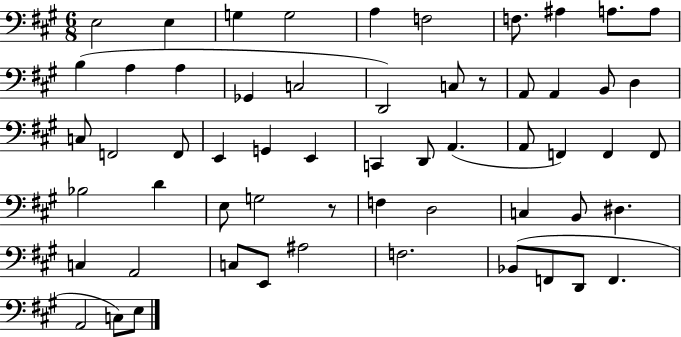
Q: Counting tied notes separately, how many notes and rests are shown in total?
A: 58